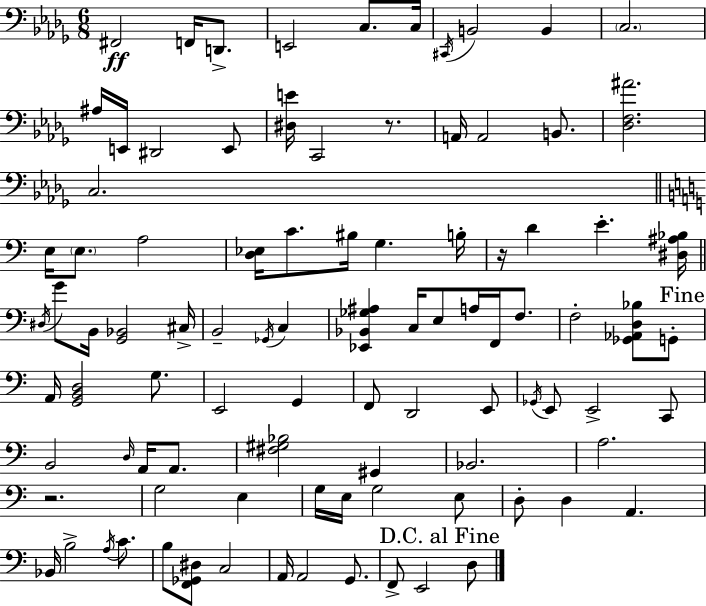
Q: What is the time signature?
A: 6/8